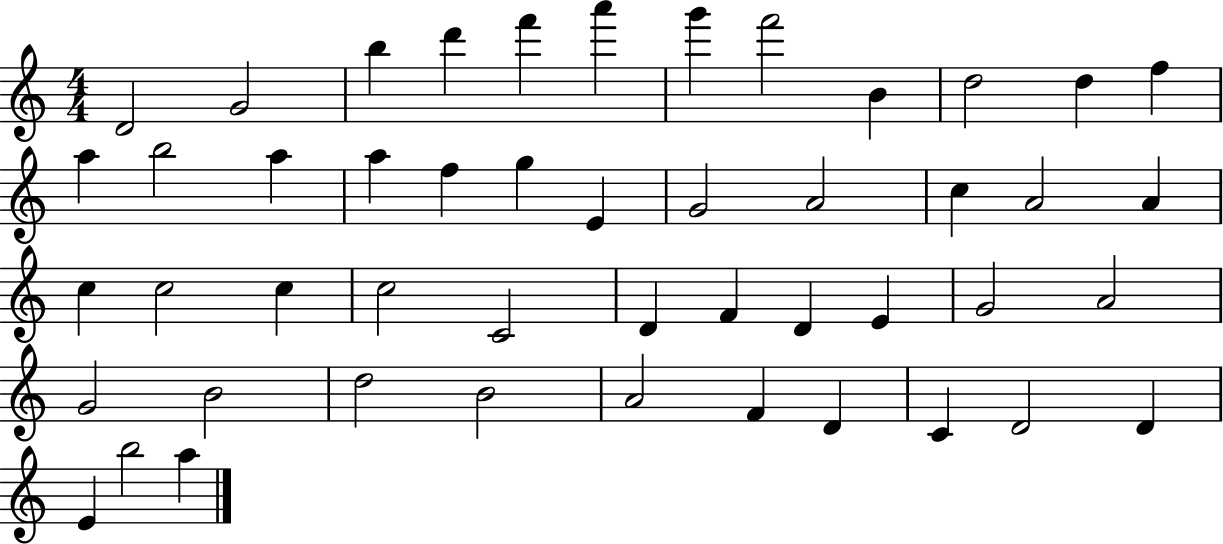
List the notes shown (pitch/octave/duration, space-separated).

D4/h G4/h B5/q D6/q F6/q A6/q G6/q F6/h B4/q D5/h D5/q F5/q A5/q B5/h A5/q A5/q F5/q G5/q E4/q G4/h A4/h C5/q A4/h A4/q C5/q C5/h C5/q C5/h C4/h D4/q F4/q D4/q E4/q G4/h A4/h G4/h B4/h D5/h B4/h A4/h F4/q D4/q C4/q D4/h D4/q E4/q B5/h A5/q